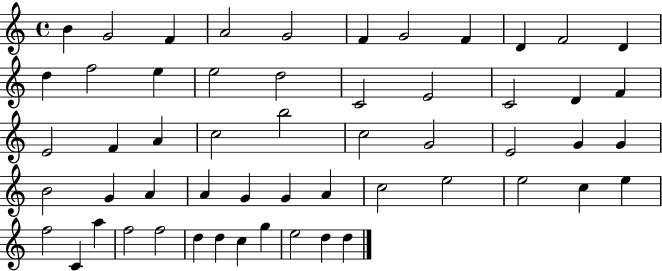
B4/q G4/h F4/q A4/h G4/h F4/q G4/h F4/q D4/q F4/h D4/q D5/q F5/h E5/q E5/h D5/h C4/h E4/h C4/h D4/q F4/q E4/h F4/q A4/q C5/h B5/h C5/h G4/h E4/h G4/q G4/q B4/h G4/q A4/q A4/q G4/q G4/q A4/q C5/h E5/h E5/h C5/q E5/q F5/h C4/q A5/q F5/h F5/h D5/q D5/q C5/q G5/q E5/h D5/q D5/q